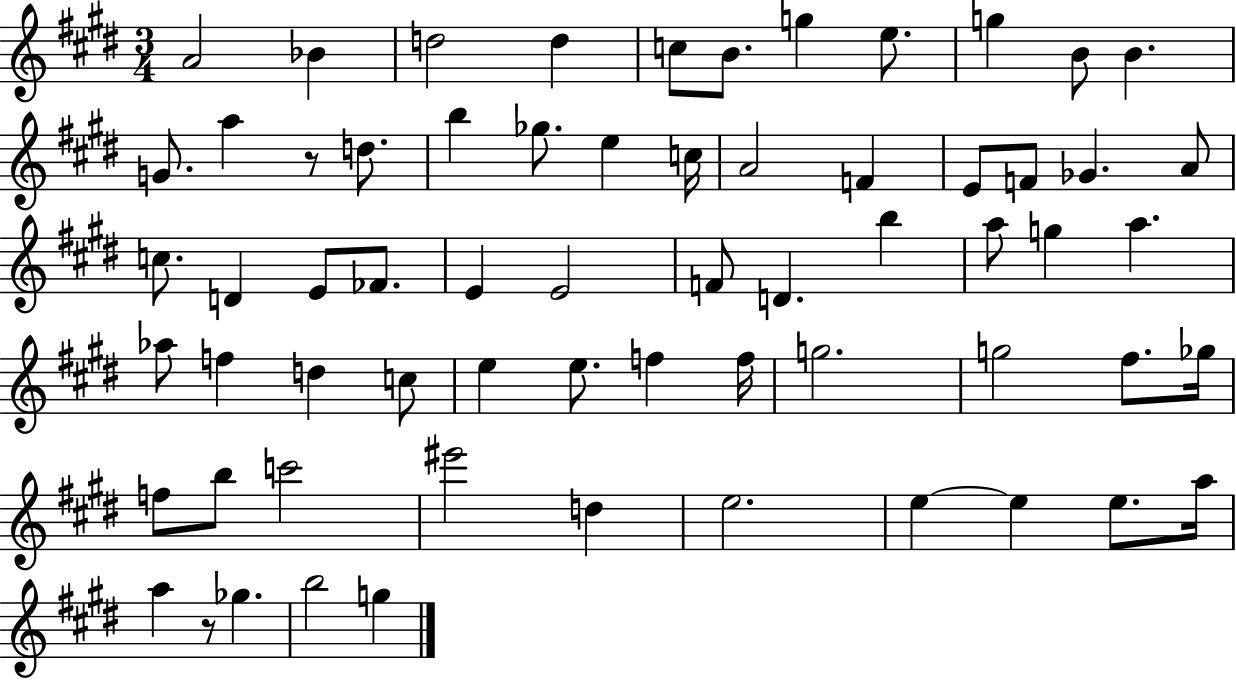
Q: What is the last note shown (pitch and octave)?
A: G5